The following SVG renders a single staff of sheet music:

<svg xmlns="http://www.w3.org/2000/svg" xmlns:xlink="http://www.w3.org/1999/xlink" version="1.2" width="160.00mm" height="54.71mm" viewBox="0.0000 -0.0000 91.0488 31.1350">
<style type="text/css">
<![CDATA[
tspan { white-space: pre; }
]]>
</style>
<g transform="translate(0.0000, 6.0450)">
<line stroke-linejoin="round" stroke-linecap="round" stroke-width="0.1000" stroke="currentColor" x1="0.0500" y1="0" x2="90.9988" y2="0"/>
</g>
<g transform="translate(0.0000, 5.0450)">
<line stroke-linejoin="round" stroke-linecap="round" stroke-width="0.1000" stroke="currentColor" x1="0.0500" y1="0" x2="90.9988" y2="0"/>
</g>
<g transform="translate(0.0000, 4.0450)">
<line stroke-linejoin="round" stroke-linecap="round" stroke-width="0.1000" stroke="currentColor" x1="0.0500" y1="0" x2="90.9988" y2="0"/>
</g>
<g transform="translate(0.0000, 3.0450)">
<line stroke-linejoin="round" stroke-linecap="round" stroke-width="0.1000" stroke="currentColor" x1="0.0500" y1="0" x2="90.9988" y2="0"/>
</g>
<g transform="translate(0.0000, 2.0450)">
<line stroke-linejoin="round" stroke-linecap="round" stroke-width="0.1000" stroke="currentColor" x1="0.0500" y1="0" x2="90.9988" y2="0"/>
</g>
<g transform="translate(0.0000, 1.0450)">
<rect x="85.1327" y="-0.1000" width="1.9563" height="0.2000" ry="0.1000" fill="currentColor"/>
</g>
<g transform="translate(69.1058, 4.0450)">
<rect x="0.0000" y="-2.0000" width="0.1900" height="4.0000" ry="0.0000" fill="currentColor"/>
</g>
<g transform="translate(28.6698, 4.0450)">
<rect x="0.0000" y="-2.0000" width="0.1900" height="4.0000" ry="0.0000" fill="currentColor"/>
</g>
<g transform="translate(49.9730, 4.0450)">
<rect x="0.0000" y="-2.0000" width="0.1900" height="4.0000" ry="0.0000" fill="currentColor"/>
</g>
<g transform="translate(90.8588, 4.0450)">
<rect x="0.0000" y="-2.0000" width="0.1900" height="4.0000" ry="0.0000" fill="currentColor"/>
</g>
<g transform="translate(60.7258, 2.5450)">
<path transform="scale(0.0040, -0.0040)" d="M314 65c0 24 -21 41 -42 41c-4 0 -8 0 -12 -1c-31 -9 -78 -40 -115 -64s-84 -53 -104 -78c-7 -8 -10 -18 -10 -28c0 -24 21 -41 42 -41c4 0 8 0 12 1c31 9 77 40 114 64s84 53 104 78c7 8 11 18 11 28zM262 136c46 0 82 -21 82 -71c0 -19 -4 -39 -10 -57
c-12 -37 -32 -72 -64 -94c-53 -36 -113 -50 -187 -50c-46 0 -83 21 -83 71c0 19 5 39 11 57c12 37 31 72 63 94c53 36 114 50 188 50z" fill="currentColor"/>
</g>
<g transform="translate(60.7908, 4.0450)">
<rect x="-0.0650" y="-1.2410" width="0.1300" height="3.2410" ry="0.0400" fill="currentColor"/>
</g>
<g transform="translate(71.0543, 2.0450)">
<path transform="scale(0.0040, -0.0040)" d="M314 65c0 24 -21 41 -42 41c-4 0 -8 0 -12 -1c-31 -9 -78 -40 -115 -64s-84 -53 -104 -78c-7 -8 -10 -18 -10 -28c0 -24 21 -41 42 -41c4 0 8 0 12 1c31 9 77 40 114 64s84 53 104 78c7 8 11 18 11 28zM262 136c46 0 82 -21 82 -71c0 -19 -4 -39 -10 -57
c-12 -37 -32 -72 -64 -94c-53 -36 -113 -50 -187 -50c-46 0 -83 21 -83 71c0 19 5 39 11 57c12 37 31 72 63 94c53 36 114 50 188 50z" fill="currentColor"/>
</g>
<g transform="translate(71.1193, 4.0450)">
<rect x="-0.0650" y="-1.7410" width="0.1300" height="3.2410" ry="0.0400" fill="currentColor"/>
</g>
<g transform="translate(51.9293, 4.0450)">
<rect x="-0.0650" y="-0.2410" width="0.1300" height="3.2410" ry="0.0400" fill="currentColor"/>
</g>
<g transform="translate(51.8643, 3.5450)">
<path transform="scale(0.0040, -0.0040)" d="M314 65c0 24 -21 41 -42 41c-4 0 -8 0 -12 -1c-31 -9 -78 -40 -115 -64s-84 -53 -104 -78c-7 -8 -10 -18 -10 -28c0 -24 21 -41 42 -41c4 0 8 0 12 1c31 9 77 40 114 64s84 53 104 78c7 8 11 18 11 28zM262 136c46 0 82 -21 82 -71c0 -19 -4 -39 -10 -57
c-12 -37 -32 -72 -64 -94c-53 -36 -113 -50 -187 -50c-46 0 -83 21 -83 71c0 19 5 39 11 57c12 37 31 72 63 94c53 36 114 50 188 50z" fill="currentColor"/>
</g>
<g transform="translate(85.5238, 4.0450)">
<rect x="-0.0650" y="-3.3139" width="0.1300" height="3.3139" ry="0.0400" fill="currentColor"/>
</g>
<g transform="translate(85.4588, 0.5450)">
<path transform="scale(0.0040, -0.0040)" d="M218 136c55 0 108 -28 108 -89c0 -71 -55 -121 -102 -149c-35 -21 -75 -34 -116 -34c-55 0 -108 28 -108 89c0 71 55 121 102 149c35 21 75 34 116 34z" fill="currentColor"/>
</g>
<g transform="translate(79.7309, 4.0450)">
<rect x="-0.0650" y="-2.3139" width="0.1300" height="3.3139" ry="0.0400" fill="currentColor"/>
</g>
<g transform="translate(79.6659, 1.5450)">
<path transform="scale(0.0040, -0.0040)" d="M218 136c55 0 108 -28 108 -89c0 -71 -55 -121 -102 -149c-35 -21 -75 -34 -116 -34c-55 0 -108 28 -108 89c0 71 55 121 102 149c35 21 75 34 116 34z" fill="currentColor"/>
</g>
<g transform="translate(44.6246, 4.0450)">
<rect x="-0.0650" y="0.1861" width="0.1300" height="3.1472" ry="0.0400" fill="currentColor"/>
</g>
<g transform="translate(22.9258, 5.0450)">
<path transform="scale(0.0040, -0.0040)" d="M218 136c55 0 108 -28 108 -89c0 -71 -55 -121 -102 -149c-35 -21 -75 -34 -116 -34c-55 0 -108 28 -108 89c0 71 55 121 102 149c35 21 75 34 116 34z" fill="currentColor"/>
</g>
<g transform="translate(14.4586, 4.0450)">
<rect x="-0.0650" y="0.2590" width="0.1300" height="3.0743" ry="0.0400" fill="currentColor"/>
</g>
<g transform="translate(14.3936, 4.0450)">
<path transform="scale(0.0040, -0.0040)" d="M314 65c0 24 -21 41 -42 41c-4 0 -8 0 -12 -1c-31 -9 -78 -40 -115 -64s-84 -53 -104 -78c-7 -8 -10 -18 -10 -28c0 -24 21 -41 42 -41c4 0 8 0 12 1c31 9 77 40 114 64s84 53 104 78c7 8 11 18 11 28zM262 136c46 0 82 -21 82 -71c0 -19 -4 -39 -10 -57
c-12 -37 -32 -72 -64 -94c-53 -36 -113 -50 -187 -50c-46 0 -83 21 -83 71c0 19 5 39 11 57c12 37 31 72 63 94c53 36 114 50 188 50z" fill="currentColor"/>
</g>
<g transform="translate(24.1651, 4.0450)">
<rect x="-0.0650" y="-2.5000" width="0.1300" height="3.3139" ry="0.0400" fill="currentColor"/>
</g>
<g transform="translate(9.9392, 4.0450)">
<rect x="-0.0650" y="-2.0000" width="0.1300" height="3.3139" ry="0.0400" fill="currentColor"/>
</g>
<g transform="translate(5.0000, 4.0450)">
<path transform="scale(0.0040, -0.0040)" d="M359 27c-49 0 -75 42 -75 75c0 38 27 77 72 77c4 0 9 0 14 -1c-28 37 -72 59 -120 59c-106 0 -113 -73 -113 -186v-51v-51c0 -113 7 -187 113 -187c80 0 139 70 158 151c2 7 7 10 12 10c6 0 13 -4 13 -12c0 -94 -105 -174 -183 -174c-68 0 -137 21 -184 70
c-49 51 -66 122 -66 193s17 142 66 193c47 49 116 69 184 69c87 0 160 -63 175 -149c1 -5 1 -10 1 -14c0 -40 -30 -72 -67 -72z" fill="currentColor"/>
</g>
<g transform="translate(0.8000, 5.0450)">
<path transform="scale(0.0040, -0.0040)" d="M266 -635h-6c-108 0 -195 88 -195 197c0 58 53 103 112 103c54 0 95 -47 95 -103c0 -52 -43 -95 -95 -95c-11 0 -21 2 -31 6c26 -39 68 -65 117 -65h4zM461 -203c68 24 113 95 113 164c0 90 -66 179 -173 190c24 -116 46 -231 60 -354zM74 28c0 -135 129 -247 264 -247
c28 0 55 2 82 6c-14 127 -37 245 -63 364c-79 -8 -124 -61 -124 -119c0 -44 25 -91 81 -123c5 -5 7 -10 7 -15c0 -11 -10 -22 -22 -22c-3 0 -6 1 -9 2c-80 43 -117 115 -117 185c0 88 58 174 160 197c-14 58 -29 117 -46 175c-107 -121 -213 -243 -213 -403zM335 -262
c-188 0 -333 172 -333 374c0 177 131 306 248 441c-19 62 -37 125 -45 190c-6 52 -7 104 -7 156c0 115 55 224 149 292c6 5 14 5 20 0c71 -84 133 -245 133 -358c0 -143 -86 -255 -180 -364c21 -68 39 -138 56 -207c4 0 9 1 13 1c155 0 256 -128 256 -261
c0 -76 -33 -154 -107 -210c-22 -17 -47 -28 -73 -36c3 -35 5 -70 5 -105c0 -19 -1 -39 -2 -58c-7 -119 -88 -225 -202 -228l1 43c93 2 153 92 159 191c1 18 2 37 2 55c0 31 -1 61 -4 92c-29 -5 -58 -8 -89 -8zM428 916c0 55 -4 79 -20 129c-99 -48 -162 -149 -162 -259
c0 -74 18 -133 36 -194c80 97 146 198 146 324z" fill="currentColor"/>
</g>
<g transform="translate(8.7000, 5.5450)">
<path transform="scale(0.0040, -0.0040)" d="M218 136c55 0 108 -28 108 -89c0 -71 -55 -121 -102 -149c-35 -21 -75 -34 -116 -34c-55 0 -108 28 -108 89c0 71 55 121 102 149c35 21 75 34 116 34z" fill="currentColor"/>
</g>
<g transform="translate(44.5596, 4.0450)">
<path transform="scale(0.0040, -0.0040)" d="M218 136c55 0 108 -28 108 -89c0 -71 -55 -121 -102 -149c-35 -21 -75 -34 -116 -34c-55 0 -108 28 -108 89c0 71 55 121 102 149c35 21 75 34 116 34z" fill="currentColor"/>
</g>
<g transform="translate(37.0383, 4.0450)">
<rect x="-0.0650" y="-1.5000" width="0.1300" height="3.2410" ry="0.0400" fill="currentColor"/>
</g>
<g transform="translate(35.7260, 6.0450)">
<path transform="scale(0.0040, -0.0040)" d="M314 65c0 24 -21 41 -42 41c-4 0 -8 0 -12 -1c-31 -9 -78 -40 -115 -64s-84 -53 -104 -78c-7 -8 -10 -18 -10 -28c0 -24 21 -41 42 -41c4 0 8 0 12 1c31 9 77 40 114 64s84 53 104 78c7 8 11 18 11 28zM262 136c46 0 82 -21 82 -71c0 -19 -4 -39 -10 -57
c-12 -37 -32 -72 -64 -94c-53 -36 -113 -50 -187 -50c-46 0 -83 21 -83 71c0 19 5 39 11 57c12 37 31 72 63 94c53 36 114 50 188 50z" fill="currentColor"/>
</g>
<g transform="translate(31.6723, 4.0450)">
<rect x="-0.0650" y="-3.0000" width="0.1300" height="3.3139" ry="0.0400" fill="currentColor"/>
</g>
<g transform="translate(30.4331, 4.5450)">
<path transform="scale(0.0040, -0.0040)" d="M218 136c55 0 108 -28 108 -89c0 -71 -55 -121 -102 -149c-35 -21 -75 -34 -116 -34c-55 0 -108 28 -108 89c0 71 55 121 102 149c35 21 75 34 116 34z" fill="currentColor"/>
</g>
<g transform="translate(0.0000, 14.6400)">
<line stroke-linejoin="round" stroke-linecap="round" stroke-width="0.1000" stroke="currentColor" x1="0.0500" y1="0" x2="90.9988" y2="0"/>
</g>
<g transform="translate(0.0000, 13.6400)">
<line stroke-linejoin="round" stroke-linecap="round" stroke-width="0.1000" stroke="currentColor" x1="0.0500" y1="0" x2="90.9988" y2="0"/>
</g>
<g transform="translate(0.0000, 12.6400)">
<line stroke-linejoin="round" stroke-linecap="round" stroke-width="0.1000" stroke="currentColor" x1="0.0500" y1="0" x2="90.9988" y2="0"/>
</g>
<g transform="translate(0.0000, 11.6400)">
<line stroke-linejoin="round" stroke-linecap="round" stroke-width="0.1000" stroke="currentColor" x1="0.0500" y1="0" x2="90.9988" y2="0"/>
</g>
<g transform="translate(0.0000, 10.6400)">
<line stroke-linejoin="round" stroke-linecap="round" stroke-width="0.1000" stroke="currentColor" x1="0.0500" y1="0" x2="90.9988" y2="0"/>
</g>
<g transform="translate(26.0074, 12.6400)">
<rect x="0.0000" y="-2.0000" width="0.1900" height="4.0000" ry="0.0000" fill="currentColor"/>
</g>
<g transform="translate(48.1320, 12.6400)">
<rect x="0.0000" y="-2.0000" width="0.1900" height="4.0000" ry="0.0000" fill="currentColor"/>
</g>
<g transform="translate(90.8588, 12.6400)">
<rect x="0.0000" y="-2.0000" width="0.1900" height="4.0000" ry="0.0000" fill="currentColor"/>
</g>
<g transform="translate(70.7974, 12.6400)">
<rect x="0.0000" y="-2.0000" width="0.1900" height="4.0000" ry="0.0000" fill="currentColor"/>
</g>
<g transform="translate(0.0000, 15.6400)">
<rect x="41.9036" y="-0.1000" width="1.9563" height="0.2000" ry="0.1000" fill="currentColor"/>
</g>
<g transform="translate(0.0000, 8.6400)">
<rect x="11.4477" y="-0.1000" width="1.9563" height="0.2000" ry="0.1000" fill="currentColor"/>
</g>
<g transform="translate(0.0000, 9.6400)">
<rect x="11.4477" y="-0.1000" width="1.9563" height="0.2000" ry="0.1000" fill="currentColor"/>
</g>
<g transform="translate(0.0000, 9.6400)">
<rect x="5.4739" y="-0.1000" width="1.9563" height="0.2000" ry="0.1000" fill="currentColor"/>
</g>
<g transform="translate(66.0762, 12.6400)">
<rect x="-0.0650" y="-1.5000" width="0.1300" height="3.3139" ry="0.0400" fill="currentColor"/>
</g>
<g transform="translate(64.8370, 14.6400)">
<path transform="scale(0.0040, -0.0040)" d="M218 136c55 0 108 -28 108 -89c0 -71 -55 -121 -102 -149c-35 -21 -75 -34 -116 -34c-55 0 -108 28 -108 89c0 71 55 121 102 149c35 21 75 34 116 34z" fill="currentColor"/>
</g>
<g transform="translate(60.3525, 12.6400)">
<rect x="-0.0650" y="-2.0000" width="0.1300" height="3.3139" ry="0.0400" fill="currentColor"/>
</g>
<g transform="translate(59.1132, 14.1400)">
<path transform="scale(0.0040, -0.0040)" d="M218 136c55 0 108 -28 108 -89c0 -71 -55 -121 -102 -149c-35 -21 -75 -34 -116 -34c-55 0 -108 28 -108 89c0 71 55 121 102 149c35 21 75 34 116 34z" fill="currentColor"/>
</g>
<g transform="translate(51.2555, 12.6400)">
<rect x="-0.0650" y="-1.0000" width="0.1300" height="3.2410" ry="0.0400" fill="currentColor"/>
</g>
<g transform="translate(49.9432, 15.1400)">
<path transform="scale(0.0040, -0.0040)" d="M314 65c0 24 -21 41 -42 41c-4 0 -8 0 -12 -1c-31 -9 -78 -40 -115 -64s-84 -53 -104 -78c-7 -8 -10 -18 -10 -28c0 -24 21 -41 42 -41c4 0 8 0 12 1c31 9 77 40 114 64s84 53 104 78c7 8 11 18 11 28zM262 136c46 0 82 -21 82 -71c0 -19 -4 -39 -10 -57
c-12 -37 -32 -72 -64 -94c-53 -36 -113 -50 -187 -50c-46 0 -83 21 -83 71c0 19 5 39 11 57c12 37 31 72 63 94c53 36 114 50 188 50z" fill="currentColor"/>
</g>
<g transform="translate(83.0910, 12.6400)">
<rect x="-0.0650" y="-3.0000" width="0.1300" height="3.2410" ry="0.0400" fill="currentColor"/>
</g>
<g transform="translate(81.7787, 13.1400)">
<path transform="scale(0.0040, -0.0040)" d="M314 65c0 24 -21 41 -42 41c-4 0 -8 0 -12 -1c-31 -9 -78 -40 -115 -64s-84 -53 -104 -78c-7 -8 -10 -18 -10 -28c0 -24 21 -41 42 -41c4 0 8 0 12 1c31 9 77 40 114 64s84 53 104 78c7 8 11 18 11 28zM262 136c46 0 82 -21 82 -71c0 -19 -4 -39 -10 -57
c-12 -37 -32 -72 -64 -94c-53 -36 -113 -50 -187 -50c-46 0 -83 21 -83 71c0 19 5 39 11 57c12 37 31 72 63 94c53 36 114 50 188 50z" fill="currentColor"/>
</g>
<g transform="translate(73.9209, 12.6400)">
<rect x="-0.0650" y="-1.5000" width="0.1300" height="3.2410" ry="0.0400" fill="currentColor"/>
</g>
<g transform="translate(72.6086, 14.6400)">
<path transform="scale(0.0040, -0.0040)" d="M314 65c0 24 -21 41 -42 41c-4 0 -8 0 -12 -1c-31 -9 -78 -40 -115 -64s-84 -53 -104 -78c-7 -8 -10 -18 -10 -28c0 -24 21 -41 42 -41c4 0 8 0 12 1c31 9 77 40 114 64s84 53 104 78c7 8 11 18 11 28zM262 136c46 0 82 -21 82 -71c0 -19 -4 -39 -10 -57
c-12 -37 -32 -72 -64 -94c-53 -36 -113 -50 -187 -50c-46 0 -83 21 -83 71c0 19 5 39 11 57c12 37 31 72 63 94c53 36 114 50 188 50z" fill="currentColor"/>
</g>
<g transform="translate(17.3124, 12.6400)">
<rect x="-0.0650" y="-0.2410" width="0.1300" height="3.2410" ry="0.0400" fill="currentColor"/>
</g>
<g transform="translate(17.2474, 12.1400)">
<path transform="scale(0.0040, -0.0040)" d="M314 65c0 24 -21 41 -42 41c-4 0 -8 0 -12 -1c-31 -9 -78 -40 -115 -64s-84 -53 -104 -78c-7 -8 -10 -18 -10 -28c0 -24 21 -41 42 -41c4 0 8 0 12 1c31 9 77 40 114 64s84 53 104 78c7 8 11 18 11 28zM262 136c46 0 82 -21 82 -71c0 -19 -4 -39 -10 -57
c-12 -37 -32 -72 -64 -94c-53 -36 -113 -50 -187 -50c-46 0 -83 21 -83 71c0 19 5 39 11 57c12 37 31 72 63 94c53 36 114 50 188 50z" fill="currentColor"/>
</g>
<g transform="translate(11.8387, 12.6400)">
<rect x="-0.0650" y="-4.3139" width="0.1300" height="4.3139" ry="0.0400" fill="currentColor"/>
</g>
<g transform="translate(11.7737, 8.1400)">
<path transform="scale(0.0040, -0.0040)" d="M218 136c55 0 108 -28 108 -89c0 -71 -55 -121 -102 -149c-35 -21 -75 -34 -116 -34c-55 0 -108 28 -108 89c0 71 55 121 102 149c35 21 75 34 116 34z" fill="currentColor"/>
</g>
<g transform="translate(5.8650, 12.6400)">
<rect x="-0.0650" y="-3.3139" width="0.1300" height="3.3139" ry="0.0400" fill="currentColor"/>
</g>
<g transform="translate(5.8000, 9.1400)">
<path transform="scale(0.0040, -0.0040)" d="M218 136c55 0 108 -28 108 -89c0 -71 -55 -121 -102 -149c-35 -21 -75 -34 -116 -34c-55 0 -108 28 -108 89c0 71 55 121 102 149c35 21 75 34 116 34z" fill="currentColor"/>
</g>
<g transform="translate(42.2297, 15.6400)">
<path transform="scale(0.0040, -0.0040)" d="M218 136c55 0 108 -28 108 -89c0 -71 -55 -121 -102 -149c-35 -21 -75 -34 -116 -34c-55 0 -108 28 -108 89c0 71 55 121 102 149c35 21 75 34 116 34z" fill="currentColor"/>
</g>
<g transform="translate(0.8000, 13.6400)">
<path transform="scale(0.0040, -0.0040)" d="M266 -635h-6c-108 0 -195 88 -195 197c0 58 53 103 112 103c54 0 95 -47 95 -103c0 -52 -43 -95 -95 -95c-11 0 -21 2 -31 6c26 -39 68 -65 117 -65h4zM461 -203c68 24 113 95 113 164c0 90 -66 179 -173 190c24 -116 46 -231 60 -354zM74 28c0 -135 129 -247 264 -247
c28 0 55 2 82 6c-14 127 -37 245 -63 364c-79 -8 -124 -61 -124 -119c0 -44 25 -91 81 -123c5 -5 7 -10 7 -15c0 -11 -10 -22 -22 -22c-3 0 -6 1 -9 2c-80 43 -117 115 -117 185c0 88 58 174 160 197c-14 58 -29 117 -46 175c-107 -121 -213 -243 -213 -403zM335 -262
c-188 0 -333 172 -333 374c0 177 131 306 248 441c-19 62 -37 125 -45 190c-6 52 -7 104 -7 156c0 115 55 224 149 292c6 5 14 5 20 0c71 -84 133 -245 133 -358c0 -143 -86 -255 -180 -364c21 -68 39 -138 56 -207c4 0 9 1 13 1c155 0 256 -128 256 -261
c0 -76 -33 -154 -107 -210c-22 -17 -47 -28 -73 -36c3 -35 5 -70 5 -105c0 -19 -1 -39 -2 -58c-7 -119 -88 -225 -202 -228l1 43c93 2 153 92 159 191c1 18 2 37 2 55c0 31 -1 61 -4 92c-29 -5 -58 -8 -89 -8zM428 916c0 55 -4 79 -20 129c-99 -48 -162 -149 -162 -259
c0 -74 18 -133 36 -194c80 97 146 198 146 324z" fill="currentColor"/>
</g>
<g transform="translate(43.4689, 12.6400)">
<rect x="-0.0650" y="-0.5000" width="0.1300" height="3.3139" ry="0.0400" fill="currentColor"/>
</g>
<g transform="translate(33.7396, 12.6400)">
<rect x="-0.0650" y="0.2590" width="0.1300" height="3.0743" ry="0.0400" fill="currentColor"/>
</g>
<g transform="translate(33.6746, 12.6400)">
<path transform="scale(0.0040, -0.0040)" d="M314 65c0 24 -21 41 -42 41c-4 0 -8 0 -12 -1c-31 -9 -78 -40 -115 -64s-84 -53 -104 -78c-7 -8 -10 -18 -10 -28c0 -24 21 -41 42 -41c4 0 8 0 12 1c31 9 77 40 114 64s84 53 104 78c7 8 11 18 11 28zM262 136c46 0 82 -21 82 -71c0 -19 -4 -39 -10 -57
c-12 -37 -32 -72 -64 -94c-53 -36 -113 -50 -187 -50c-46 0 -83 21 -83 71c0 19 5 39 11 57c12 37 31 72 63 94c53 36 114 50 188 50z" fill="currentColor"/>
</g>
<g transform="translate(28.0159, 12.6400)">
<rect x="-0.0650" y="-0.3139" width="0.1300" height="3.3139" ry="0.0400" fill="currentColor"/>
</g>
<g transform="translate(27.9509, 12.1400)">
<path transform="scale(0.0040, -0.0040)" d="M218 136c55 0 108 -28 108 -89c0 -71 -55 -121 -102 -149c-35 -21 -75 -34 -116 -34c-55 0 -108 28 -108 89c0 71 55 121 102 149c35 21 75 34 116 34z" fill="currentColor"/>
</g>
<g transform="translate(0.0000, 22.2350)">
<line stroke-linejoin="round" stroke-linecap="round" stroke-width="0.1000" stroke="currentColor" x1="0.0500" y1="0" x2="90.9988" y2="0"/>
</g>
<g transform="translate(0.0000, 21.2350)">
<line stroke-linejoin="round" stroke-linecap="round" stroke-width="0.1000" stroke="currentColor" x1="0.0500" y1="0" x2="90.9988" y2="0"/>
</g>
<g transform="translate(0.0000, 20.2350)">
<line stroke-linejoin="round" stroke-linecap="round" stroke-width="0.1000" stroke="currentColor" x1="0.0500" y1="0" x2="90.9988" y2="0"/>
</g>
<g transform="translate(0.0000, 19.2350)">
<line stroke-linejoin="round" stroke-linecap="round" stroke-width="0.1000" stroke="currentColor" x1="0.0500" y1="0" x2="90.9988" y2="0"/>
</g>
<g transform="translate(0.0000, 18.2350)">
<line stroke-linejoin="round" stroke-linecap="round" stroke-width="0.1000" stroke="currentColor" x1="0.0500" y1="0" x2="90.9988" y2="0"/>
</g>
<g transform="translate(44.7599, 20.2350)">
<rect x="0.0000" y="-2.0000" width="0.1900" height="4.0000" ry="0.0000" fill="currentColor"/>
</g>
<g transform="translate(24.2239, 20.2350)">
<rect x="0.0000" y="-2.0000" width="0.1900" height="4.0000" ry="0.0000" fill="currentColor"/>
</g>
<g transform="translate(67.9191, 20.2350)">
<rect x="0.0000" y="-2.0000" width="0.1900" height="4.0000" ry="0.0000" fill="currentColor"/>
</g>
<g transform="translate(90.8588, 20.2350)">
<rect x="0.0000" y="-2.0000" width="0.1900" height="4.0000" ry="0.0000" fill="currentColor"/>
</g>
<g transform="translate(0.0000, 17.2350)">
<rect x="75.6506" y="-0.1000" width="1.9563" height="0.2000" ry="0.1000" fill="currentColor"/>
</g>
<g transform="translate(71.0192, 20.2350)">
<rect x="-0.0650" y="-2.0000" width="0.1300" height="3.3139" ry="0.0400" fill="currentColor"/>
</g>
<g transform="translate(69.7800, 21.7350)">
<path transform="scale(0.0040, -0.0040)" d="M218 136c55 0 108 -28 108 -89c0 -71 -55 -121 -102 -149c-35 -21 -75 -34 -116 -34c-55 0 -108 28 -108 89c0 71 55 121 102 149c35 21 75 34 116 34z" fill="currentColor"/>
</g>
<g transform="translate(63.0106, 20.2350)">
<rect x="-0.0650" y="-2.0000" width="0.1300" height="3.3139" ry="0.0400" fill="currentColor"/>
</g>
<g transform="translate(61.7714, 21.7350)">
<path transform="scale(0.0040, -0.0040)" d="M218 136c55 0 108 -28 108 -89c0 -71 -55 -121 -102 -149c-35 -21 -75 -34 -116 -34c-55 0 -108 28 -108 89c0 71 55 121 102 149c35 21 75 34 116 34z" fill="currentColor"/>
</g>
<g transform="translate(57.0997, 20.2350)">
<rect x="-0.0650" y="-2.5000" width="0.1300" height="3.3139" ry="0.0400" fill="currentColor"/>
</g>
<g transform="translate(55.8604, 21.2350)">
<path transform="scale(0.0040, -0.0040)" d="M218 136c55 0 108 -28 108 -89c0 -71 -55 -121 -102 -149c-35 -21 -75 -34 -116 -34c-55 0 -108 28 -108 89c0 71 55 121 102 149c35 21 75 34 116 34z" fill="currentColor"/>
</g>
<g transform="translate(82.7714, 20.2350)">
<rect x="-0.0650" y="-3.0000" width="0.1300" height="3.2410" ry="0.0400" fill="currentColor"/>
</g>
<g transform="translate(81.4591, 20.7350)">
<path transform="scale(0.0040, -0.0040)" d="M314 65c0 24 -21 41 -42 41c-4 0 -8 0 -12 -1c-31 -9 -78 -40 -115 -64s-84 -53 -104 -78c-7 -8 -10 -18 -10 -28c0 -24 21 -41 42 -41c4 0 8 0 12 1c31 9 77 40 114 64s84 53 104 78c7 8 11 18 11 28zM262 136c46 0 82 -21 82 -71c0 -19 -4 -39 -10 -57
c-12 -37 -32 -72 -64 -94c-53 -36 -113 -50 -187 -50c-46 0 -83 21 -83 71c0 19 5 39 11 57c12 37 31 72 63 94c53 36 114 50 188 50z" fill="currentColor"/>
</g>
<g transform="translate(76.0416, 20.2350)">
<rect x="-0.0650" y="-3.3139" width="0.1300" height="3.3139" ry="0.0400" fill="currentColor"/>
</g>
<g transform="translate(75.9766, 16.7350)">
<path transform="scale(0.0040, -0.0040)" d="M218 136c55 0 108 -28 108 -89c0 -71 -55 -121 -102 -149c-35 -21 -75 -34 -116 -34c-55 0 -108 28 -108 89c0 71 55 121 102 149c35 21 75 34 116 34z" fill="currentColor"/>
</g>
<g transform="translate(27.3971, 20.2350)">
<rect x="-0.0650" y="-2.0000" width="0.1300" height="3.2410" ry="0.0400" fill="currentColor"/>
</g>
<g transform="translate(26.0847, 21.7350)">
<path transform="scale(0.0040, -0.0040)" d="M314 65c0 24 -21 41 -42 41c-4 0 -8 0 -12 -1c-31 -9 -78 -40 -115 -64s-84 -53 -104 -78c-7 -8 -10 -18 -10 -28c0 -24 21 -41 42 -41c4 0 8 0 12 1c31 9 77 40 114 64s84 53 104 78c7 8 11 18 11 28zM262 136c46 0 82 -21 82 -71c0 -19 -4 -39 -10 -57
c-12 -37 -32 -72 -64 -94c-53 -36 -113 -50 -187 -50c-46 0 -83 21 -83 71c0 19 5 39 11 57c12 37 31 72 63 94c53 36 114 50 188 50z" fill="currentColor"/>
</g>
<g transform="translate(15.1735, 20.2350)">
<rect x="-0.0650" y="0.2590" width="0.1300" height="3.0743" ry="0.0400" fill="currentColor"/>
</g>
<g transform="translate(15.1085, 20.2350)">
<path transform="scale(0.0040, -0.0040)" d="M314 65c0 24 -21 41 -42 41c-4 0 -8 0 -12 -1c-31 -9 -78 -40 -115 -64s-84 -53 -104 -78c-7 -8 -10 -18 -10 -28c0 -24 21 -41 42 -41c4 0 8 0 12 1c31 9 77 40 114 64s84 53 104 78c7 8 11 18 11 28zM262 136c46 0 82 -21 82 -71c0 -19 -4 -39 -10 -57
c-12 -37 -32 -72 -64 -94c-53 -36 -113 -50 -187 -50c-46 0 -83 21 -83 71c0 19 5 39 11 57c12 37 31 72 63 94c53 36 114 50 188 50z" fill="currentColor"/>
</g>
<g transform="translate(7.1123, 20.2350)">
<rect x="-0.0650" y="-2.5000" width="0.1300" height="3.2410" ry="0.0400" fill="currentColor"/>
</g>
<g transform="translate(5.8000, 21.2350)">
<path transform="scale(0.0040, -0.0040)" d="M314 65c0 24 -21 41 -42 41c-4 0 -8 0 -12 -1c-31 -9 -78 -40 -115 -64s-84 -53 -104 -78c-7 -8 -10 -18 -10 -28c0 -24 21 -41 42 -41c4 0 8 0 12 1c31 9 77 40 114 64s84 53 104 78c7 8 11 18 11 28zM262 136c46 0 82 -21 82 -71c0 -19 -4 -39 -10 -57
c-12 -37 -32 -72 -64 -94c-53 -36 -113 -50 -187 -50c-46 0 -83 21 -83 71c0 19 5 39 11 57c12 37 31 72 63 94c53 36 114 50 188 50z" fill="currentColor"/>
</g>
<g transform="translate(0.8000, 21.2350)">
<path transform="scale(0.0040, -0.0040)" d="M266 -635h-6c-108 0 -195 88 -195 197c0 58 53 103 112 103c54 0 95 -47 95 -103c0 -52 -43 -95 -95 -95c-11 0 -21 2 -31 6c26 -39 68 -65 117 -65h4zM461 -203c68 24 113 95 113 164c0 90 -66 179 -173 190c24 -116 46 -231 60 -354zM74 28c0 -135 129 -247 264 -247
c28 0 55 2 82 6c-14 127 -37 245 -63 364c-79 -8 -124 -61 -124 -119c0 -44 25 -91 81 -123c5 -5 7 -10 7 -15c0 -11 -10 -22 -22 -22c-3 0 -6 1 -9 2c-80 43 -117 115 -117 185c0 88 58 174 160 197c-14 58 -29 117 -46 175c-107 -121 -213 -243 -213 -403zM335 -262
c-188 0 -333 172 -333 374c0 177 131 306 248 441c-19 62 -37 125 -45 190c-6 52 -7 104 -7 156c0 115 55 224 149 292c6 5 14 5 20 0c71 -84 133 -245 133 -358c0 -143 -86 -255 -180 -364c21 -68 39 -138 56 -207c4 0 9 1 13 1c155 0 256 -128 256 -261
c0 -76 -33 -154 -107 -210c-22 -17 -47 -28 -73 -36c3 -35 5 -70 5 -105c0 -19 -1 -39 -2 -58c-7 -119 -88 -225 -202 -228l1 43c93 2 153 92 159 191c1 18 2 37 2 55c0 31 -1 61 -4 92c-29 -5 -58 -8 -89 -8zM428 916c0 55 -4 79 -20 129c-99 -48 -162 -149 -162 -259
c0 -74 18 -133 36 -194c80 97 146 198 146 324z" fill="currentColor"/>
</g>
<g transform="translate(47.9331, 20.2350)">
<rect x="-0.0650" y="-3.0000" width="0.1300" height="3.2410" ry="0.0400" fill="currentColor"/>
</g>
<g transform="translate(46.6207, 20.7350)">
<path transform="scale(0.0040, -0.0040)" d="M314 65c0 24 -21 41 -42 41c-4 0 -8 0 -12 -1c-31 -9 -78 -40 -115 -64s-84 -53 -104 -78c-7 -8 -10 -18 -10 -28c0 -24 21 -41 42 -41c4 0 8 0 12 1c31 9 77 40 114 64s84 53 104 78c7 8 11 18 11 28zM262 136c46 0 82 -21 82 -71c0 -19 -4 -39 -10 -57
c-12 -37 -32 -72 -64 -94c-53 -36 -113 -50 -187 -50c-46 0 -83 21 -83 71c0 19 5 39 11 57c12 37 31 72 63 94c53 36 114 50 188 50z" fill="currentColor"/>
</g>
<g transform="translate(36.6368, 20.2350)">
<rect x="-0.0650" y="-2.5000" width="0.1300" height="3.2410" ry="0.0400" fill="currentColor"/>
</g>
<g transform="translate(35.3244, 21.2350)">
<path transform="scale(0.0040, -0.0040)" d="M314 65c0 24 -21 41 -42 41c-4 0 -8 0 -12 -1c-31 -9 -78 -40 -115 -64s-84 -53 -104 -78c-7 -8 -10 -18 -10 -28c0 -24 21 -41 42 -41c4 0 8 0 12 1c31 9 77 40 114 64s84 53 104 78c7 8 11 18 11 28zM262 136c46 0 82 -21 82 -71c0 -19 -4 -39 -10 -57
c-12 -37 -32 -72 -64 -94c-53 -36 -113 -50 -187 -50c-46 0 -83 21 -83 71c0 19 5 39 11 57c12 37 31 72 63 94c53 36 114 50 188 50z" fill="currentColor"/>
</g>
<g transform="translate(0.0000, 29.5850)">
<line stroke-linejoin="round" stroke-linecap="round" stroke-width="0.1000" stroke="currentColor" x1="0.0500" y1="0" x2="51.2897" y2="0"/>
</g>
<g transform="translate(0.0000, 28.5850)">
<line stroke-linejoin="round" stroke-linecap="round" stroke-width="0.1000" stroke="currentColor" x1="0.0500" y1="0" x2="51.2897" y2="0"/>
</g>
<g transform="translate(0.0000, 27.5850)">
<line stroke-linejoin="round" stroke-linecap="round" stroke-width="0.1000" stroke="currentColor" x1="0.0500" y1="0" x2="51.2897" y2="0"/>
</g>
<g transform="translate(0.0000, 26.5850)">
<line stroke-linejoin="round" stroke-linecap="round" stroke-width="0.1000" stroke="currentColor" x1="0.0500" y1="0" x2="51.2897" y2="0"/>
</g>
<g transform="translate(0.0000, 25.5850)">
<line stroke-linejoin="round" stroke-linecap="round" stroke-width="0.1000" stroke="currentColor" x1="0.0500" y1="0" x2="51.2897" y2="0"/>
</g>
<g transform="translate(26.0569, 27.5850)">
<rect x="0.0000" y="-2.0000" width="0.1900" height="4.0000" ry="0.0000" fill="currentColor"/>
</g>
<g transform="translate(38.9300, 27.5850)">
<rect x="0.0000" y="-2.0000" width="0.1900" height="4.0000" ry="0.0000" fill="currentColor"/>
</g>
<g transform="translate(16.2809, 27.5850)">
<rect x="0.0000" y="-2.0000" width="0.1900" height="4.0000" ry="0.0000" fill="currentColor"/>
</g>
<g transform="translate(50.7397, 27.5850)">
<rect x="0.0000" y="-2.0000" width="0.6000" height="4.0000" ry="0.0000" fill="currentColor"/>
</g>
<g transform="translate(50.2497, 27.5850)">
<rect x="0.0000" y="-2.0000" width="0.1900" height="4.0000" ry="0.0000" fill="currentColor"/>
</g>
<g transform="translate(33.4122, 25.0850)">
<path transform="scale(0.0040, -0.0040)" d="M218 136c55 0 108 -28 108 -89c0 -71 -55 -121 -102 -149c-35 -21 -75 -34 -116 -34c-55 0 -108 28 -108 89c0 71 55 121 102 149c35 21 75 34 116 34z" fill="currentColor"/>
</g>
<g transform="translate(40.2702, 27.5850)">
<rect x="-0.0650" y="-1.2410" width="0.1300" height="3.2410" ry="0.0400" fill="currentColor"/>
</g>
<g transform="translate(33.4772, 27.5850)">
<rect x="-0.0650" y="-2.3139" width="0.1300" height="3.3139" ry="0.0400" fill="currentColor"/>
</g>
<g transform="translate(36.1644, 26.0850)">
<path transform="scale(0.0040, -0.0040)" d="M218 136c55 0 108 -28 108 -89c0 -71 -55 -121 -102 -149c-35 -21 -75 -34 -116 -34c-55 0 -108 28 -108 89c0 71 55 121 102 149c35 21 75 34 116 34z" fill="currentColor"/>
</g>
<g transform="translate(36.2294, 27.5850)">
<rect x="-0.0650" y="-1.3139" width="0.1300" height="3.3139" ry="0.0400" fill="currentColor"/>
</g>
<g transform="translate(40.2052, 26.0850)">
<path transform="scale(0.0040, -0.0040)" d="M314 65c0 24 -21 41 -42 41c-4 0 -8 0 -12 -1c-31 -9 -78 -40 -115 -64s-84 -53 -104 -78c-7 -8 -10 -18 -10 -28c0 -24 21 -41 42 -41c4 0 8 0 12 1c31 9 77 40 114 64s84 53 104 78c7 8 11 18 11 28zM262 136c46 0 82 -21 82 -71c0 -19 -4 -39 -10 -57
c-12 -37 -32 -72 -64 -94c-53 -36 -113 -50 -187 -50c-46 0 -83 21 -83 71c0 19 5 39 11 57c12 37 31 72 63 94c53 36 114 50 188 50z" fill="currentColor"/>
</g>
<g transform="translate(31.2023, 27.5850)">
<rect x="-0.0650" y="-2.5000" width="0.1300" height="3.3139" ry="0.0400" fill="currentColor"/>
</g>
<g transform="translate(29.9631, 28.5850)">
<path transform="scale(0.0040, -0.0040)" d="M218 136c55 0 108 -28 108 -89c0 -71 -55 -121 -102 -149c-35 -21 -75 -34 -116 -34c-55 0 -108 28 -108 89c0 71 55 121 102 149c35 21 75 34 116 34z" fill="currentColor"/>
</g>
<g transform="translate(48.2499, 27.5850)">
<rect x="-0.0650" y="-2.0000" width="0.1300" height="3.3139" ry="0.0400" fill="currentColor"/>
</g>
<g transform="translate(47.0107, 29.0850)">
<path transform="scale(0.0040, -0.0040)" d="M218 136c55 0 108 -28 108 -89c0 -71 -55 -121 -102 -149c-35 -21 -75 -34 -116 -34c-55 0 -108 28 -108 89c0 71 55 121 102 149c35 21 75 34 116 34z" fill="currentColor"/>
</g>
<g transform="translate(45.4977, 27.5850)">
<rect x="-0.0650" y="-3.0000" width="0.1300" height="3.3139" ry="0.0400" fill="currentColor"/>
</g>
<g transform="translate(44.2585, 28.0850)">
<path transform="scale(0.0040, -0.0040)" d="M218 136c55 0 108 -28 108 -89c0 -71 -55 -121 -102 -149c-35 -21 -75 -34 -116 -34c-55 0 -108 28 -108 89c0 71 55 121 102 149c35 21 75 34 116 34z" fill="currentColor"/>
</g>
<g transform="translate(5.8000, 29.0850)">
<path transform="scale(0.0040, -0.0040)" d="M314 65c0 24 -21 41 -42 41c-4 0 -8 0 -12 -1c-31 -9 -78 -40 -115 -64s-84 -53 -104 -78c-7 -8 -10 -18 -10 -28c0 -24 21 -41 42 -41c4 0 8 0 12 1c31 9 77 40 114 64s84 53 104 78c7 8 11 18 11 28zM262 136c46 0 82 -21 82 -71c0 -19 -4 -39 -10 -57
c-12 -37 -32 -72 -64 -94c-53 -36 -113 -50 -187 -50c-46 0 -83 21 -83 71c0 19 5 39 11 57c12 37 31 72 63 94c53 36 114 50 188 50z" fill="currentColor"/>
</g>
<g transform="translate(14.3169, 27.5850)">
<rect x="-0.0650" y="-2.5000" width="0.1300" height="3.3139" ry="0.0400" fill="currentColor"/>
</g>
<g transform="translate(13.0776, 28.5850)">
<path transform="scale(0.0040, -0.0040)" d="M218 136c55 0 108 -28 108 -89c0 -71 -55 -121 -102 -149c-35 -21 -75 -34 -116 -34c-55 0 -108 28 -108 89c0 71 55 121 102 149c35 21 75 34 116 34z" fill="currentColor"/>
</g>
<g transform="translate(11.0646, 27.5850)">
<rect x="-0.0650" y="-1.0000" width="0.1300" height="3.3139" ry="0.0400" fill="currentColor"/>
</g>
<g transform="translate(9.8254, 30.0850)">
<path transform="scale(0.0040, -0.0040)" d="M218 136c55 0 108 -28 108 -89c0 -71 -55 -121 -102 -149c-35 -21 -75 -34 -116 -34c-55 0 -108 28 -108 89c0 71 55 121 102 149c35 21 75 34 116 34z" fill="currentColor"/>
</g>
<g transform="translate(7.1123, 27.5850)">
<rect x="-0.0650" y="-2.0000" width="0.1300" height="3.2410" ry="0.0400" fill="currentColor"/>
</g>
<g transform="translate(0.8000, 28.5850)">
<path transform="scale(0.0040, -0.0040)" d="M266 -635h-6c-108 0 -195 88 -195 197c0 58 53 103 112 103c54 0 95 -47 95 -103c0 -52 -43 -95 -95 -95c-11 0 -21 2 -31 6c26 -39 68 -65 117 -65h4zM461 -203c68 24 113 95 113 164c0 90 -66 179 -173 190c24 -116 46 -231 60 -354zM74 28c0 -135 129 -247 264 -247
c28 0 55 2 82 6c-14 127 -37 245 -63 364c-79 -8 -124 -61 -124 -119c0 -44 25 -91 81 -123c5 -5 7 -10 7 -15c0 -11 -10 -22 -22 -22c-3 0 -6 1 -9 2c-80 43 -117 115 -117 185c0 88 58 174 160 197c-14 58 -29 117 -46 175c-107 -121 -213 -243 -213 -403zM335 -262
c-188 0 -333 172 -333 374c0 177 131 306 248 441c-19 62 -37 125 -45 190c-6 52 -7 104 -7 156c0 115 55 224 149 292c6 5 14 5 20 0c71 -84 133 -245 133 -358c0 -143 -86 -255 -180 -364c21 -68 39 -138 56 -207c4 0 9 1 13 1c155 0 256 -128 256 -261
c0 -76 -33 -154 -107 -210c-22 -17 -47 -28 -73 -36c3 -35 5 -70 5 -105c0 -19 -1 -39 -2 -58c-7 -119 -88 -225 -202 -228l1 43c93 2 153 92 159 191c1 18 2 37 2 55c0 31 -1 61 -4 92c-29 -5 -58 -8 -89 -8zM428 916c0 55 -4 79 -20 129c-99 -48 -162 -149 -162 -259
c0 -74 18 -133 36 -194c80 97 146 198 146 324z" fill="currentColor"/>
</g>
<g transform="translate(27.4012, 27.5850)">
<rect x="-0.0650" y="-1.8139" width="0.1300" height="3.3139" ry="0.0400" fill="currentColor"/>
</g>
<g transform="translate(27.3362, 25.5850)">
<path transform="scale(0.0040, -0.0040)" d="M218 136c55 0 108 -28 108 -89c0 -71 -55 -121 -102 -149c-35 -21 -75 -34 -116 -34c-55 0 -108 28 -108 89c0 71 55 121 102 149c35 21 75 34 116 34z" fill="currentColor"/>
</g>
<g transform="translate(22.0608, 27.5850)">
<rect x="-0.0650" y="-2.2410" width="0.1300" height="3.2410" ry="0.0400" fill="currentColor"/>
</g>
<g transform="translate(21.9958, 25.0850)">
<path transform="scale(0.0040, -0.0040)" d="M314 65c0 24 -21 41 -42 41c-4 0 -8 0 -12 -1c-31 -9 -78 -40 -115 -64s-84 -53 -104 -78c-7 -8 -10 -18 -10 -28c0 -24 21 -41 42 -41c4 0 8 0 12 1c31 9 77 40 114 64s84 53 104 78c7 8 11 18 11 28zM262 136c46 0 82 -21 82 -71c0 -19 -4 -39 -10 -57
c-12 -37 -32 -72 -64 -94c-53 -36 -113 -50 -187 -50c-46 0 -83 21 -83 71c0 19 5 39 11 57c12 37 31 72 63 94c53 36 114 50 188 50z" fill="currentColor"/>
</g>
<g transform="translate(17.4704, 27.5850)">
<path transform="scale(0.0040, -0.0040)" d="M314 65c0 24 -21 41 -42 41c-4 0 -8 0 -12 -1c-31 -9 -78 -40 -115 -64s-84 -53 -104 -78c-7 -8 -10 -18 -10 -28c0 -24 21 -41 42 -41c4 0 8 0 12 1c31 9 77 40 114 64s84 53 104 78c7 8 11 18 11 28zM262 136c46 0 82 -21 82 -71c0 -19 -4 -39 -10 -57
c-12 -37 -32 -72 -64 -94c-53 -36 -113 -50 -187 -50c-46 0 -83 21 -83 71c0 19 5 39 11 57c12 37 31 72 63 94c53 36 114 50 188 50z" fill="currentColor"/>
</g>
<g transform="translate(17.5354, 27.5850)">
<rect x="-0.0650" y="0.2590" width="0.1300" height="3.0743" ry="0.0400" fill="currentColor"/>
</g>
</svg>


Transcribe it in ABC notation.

X:1
T:
M:C
L:1/8
K:C
F2 B4 G2 | A2 E4 B2 | c4 e4 | f4 g2 b2 |
b2 d'2 c4 | c2 B4 C2 | D4 F2 E2 | E4 A4 |
G4 B4 | F4 G4 | A4 G2 F2 | F2 b2 A4 |
F4 D2 G2 | B4 g4 | f2 G2 g2 e2 | e4 A2 F2 |]